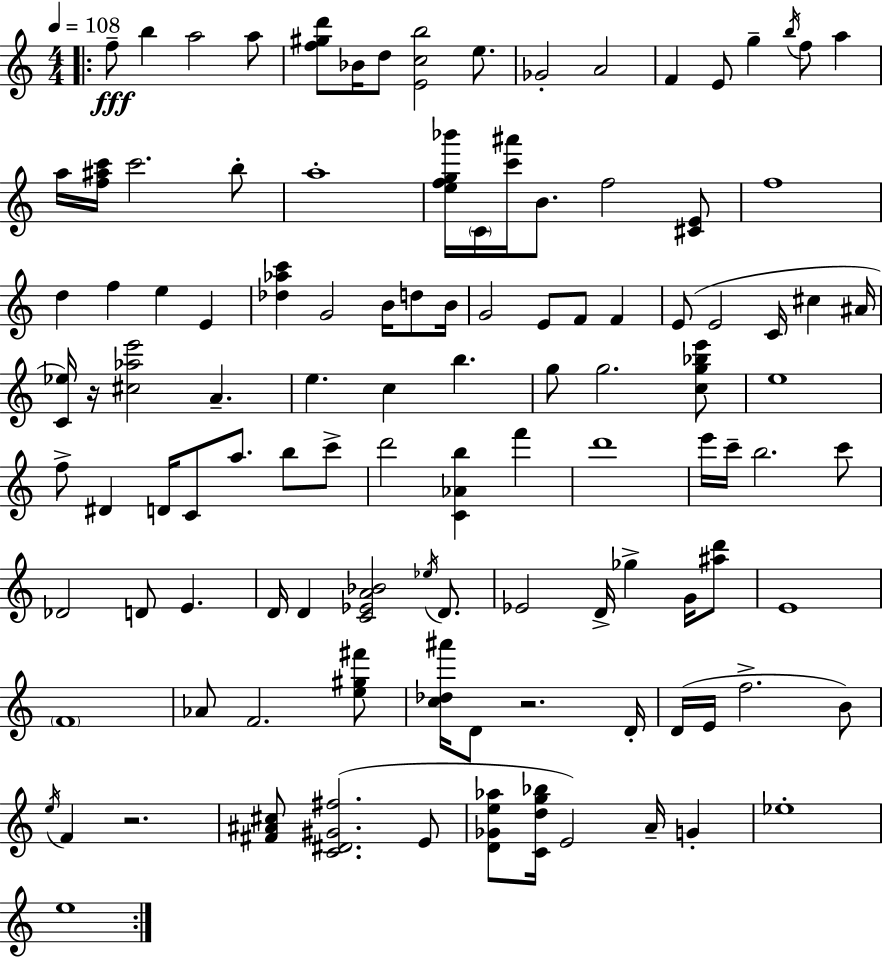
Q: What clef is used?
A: treble